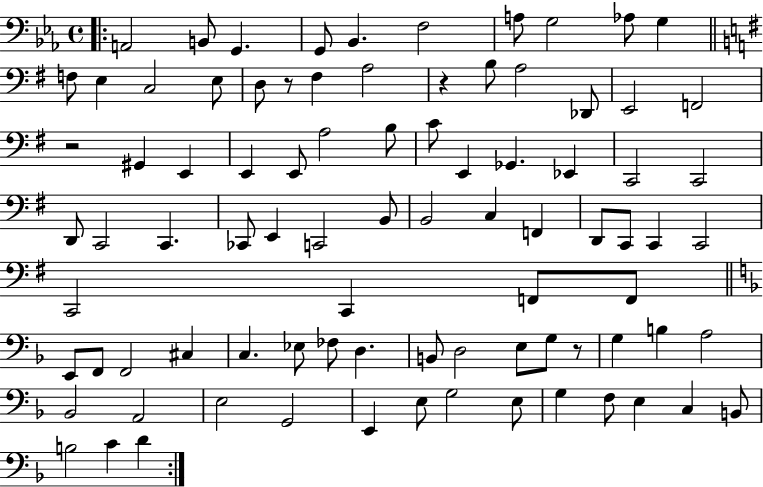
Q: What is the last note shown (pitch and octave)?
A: D4